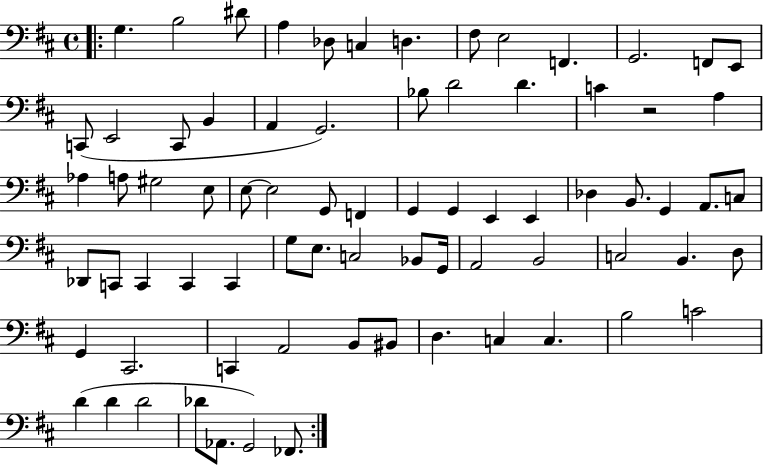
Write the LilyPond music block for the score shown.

{
  \clef bass
  \time 4/4
  \defaultTimeSignature
  \key d \major
  \repeat volta 2 { \bar ".|:" g4. b2 dis'8 | a4 des8 c4 d4. | fis8 e2 f,4. | g,2. f,8 e,8 | \break c,8( e,2 c,8 b,4 | a,4 g,2.) | bes8 d'2 d'4. | c'4 r2 a4 | \break aes4 a8 gis2 e8 | e8~ e2 g,8 f,4 | g,4 g,4 e,4 e,4 | des4 b,8. g,4 a,8. c8 | \break des,8 c,8 c,4 c,4 c,4 | g8 e8. c2 bes,8 g,16 | a,2 b,2 | c2 b,4. d8 | \break g,4 cis,2. | c,4 a,2 b,8 bis,8 | d4. c4 c4. | b2 c'2 | \break d'4( d'4 d'2 | des'8 aes,8. g,2) fes,8. | }
}